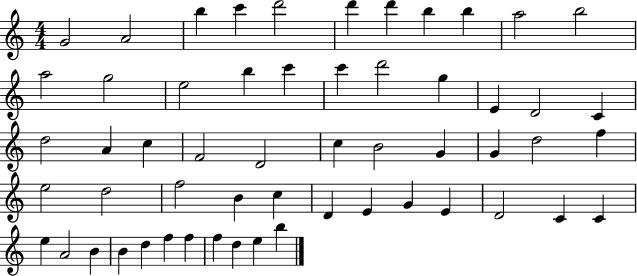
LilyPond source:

{
  \clef treble
  \numericTimeSignature
  \time 4/4
  \key c \major
  g'2 a'2 | b''4 c'''4 d'''2 | d'''4 d'''4 b''4 b''4 | a''2 b''2 | \break a''2 g''2 | e''2 b''4 c'''4 | c'''4 d'''2 g''4 | e'4 d'2 c'4 | \break d''2 a'4 c''4 | f'2 d'2 | c''4 b'2 g'4 | g'4 d''2 f''4 | \break e''2 d''2 | f''2 b'4 c''4 | d'4 e'4 g'4 e'4 | d'2 c'4 c'4 | \break e''4 a'2 b'4 | b'4 d''4 f''4 f''4 | f''4 d''4 e''4 b''4 | \bar "|."
}